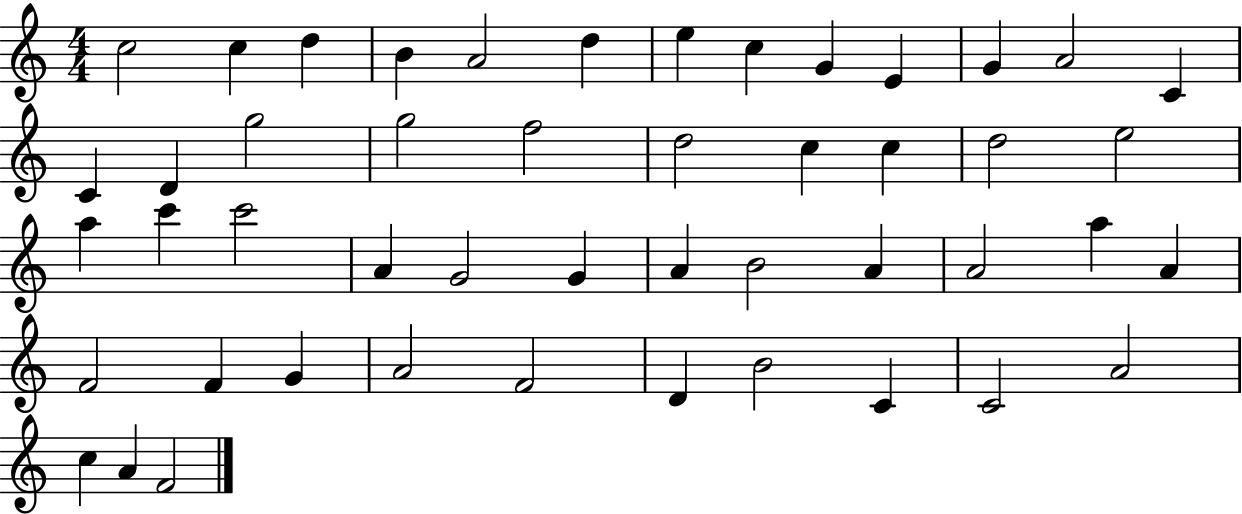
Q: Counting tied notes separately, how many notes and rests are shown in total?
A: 48